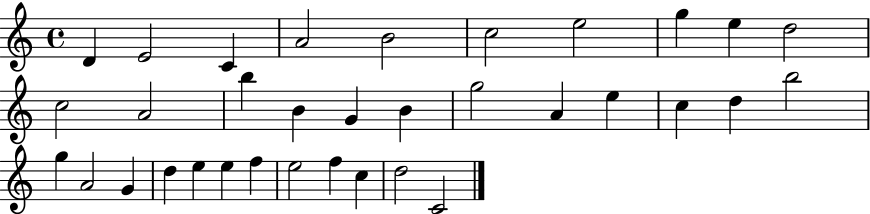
{
  \clef treble
  \time 4/4
  \defaultTimeSignature
  \key c \major
  d'4 e'2 c'4 | a'2 b'2 | c''2 e''2 | g''4 e''4 d''2 | \break c''2 a'2 | b''4 b'4 g'4 b'4 | g''2 a'4 e''4 | c''4 d''4 b''2 | \break g''4 a'2 g'4 | d''4 e''4 e''4 f''4 | e''2 f''4 c''4 | d''2 c'2 | \break \bar "|."
}